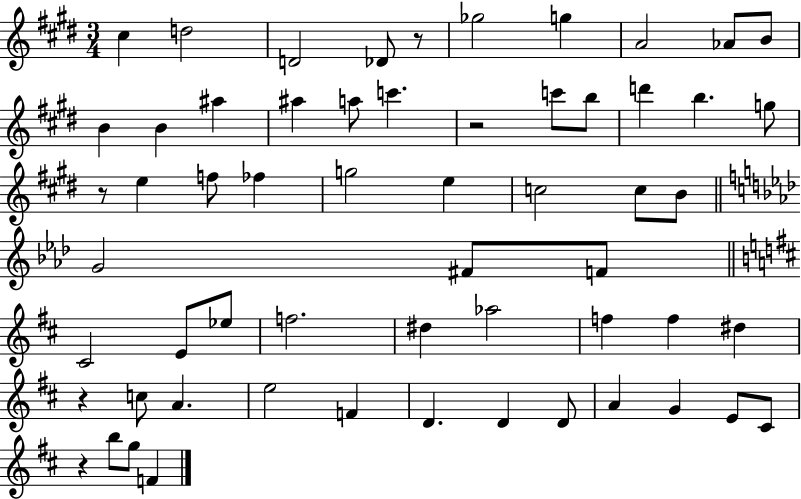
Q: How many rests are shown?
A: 5